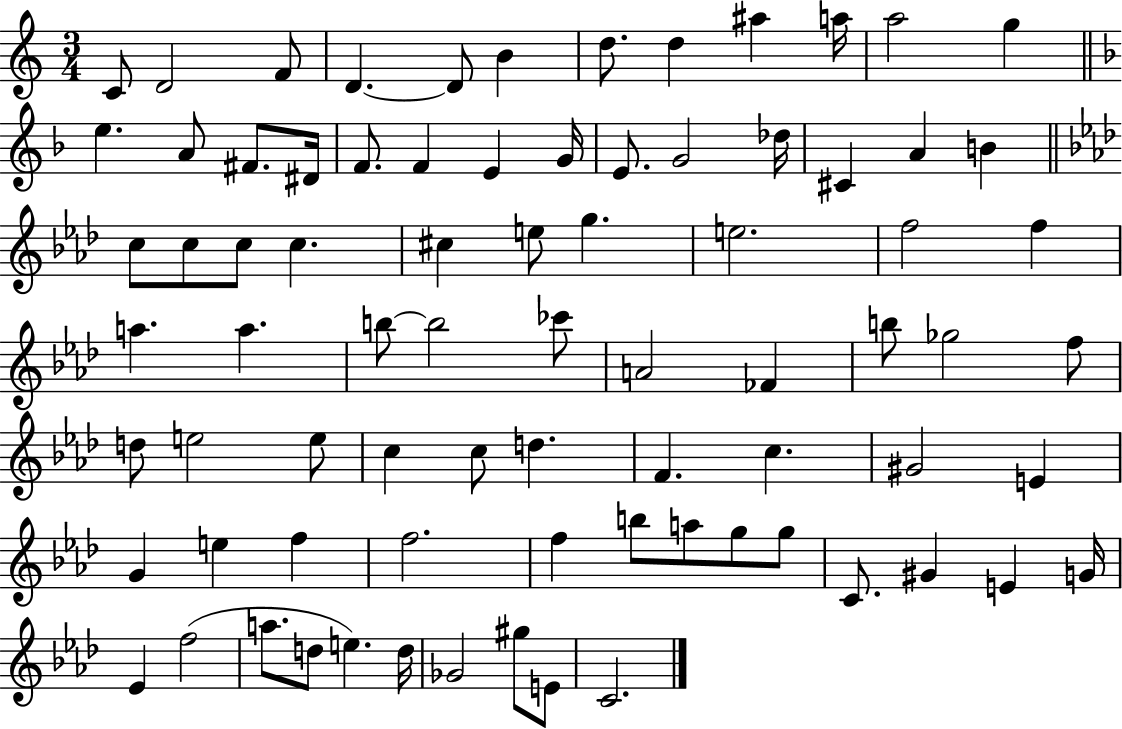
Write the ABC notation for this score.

X:1
T:
M:3/4
L:1/8
K:C
C D4 F | D3- D B2 | d3/2 d2 ^a2 =a/2 | a4 g2 ||
K:F
e3 A ^F3/2 ^D/2 | F3/2 F2 E2 G/2 | E3/2 G4 _d/2 | ^C2 A2 =B2 ||
K:Fm
c c c c3 | ^c2 =e g3 | =e6 | f4 f2 |
=a3 =a3 | =b- =b4 _c' | =A4 _F2 | =b _g4 f |
=d =e4 =e | c2 c =d3 | F3 c3 | ^G4 =E2 |
G2 =e2 f2 | f6 | f2 =b =a g g | C3/2 ^G2 =E2 =G/2 |
E2 (f4 | =a3/2 =d =e3) =d/2 | _G4 ^g =E | C6 |]